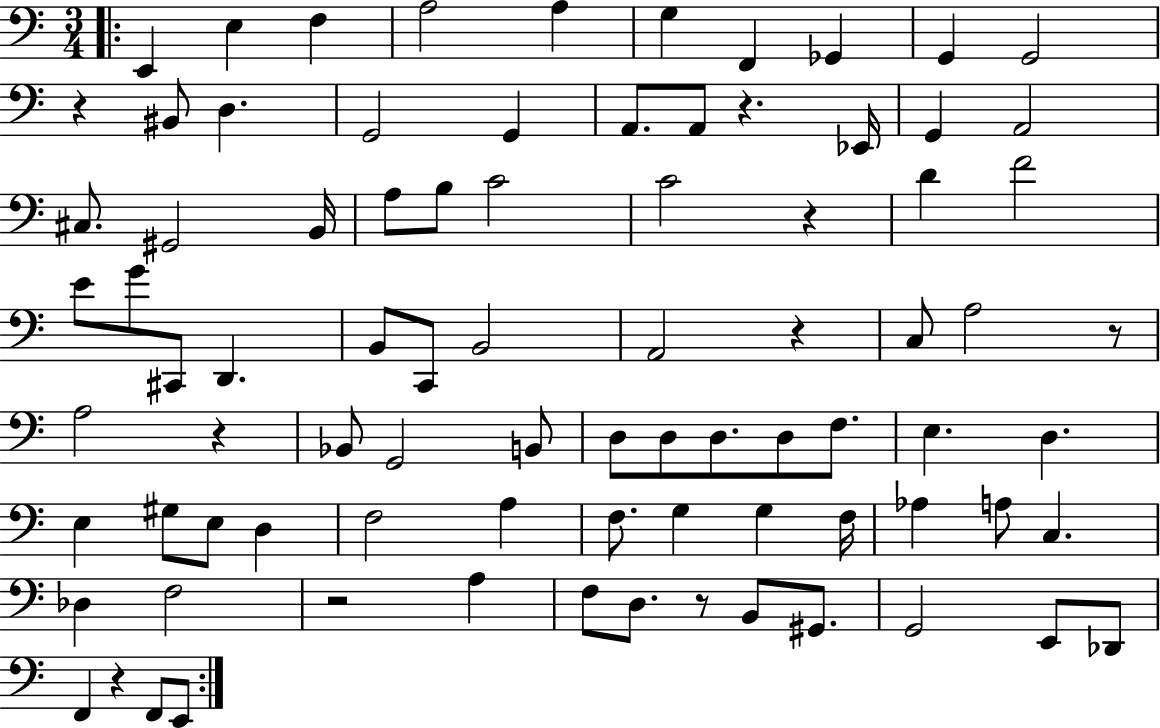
E2/q E3/q F3/q A3/h A3/q G3/q F2/q Gb2/q G2/q G2/h R/q B#2/e D3/q. G2/h G2/q A2/e. A2/e R/q. Eb2/s G2/q A2/h C#3/e. G#2/h B2/s A3/e B3/e C4/h C4/h R/q D4/q F4/h E4/e G4/e C#2/e D2/q. B2/e C2/e B2/h A2/h R/q C3/e A3/h R/e A3/h R/q Bb2/e G2/h B2/e D3/e D3/e D3/e. D3/e F3/e. E3/q. D3/q. E3/q G#3/e E3/e D3/q F3/h A3/q F3/e. G3/q G3/q F3/s Ab3/q A3/e C3/q. Db3/q F3/h R/h A3/q F3/e D3/e. R/e B2/e G#2/e. G2/h E2/e Db2/e F2/q R/q F2/e E2/e